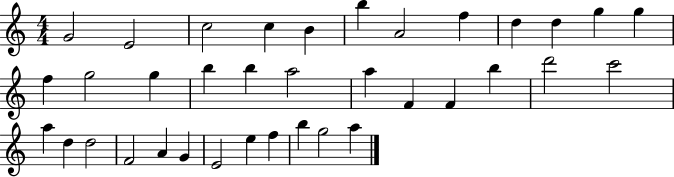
X:1
T:
M:4/4
L:1/8
K:C
G4 E4 | c4 c2 B2 | b2 A4 f2 | d2 d2 g2 g2 |
f2 g4 g2 | b2 b2 a4 | a2 F2 F2 b2 | d'4 c'4 |
a2 d2 d4 | F4 A2 G2 | E4 e2 f2 | b2 g4 a2 |]